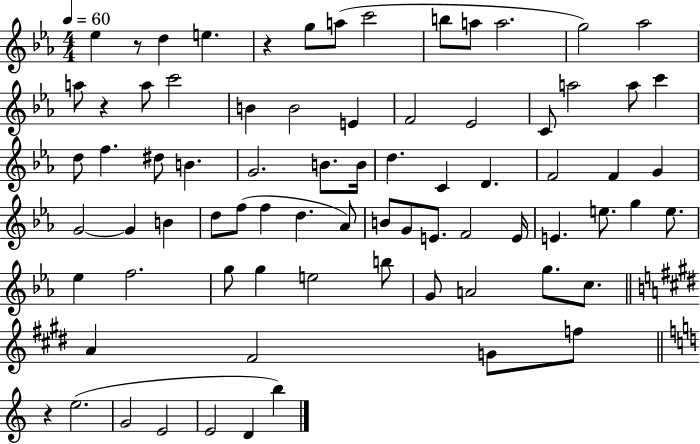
Eb5/q R/e D5/q E5/q. R/q G5/e A5/e C6/h B5/e A5/e A5/h. G5/h Ab5/h A5/e R/q A5/e C6/h B4/q B4/h E4/q F4/h Eb4/h C4/e A5/h A5/e C6/q D5/e F5/q. D#5/e B4/q. G4/h. B4/e. B4/s D5/q. C4/q D4/q. F4/h F4/q G4/q G4/h G4/q B4/q D5/e F5/e F5/q D5/q. Ab4/e B4/e G4/e E4/e. F4/h E4/s E4/q. E5/e. G5/q E5/e. Eb5/q F5/h. G5/e G5/q E5/h B5/e G4/e A4/h G5/e. C5/e. A4/q F#4/h G4/e F5/e R/q E5/h. G4/h E4/h E4/h D4/q B5/q